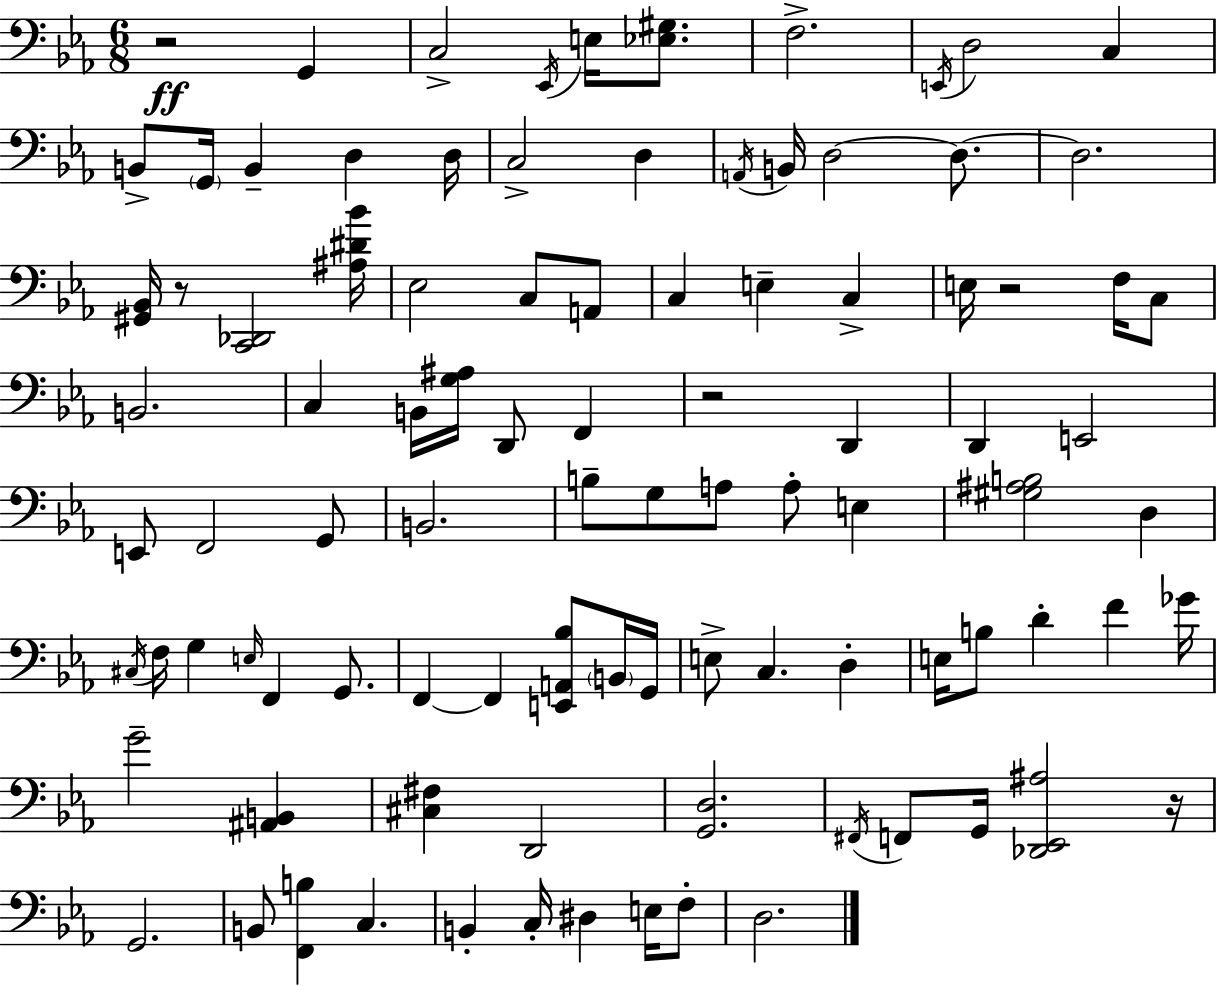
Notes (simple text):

R/h G2/q C3/h {Eb2/s} E3/s [Eb3,G#3]/e. F3/h. {E2/s} D3/h C3/q B2/e G2/s B2/q D3/q D3/s C3/h D3/q {A2/s} B2/s D3/h D3/e. D3/h. [G#2,Bb2]/s R/e [C2,Db2]/h [A#3,D#4,Bb4]/s Eb3/h C3/e A2/e C3/q E3/q C3/q E3/s R/h F3/s C3/e B2/h. C3/q B2/s [G3,A#3]/s D2/e F2/q R/h D2/q D2/q E2/h E2/e F2/h G2/e B2/h. B3/e G3/e A3/e A3/e E3/q [G#3,A#3,B3]/h D3/q {C#3/s} F3/s G3/q {E3/s} F2/q G2/e. F2/q F2/q [E2,A2,Bb3]/e B2/s G2/s E3/e C3/q. D3/q E3/s B3/e D4/q F4/q Gb4/s G4/h [A#2,B2]/q [C#3,F#3]/q D2/h [G2,D3]/h. {F#2/s} F2/e G2/s [Db2,Eb2,A#3]/h R/s G2/h. B2/e [F2,B3]/q C3/q. B2/q C3/s D#3/q E3/s F3/e D3/h.